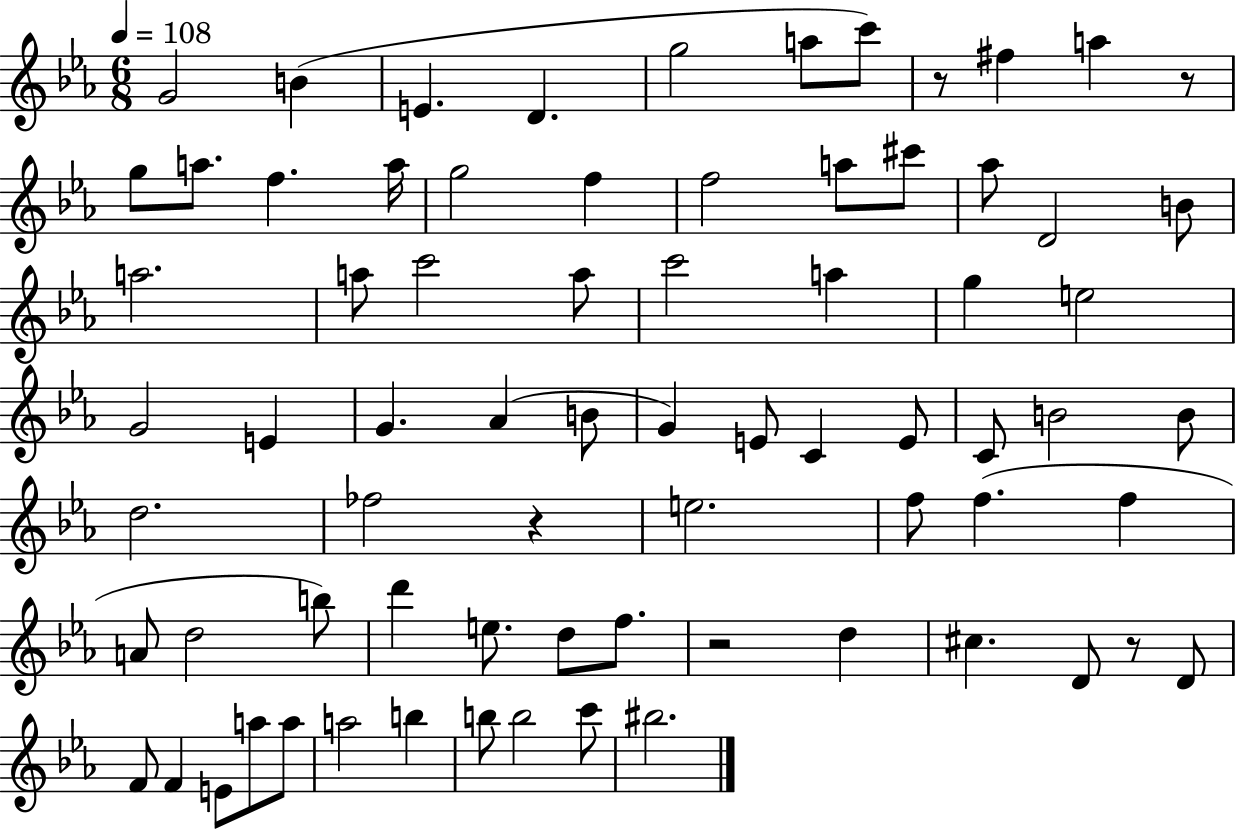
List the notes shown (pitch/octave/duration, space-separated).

G4/h B4/q E4/q. D4/q. G5/h A5/e C6/e R/e F#5/q A5/q R/e G5/e A5/e. F5/q. A5/s G5/h F5/q F5/h A5/e C#6/e Ab5/e D4/h B4/e A5/h. A5/e C6/h A5/e C6/h A5/q G5/q E5/h G4/h E4/q G4/q. Ab4/q B4/e G4/q E4/e C4/q E4/e C4/e B4/h B4/e D5/h. Fb5/h R/q E5/h. F5/e F5/q. F5/q A4/e D5/h B5/e D6/q E5/e. D5/e F5/e. R/h D5/q C#5/q. D4/e R/e D4/e F4/e F4/q E4/e A5/e A5/e A5/h B5/q B5/e B5/h C6/e B#5/h.